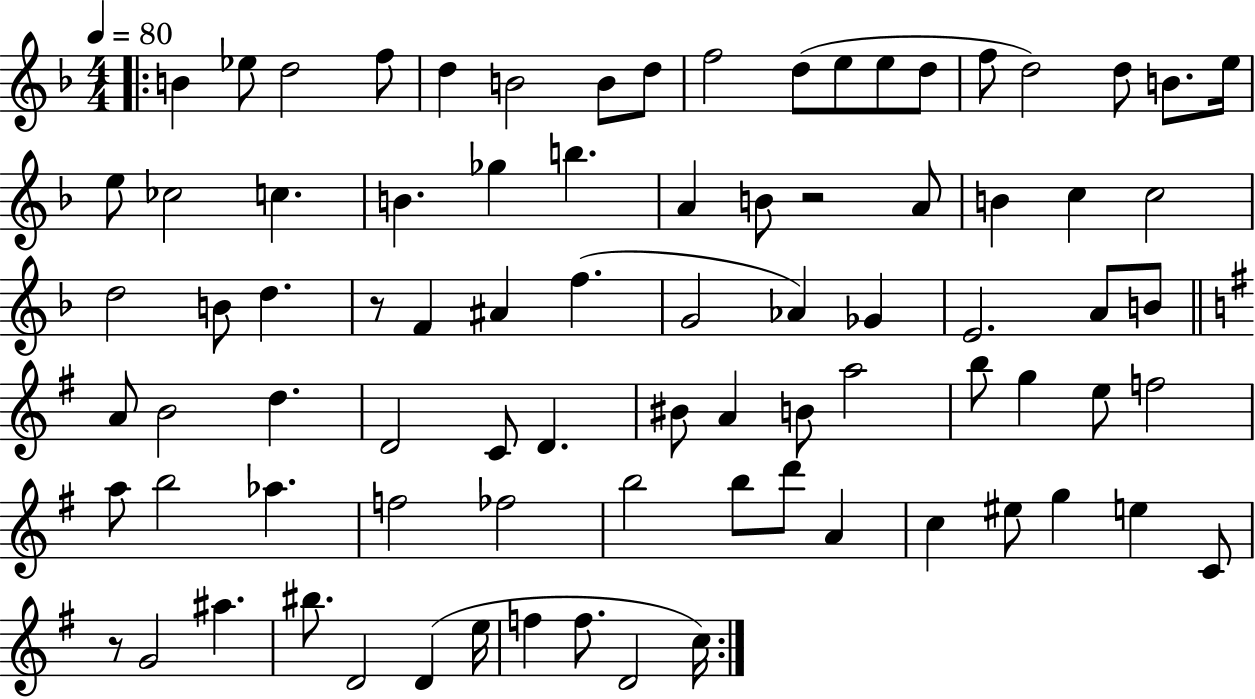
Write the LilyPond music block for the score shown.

{
  \clef treble
  \numericTimeSignature
  \time 4/4
  \key f \major
  \tempo 4 = 80
  \repeat volta 2 { \bar ".|:" b'4 ees''8 d''2 f''8 | d''4 b'2 b'8 d''8 | f''2 d''8( e''8 e''8 d''8 | f''8 d''2) d''8 b'8. e''16 | \break e''8 ces''2 c''4. | b'4. ges''4 b''4. | a'4 b'8 r2 a'8 | b'4 c''4 c''2 | \break d''2 b'8 d''4. | r8 f'4 ais'4 f''4.( | g'2 aes'4) ges'4 | e'2. a'8 b'8 | \break \bar "||" \break \key g \major a'8 b'2 d''4. | d'2 c'8 d'4. | bis'8 a'4 b'8 a''2 | b''8 g''4 e''8 f''2 | \break a''8 b''2 aes''4. | f''2 fes''2 | b''2 b''8 d'''8 a'4 | c''4 eis''8 g''4 e''4 c'8 | \break r8 g'2 ais''4. | bis''8. d'2 d'4( e''16 | f''4 f''8. d'2 c''16) | }
}